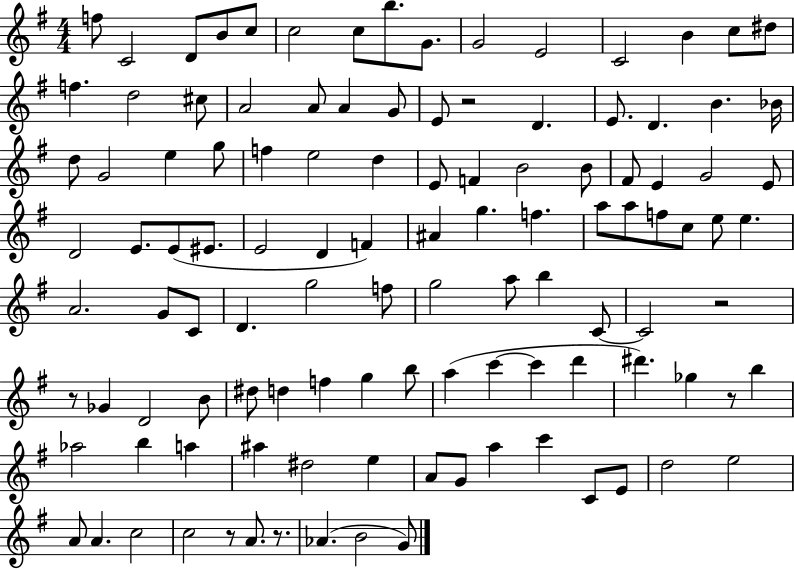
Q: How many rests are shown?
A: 6